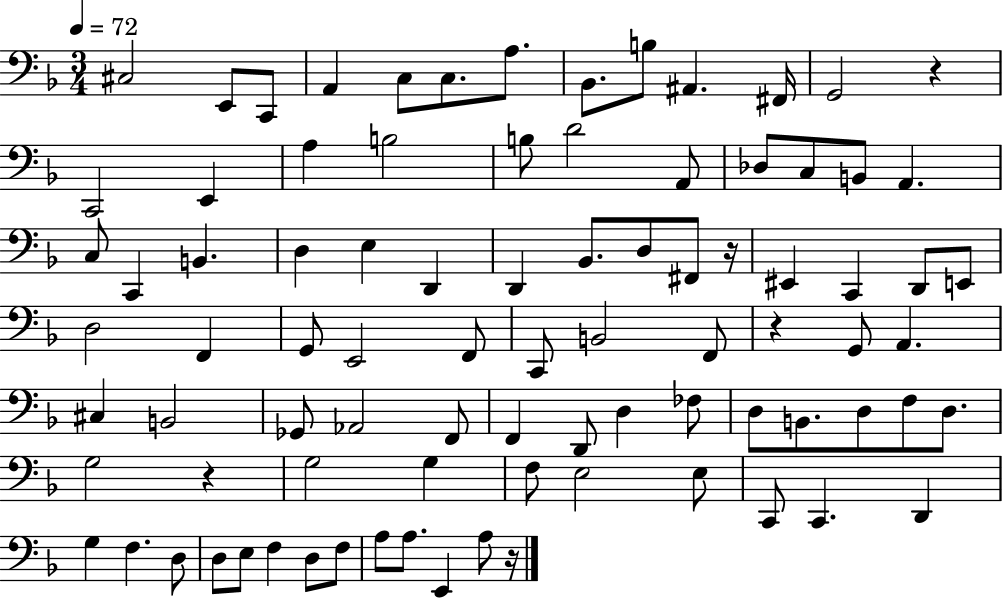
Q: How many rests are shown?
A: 5